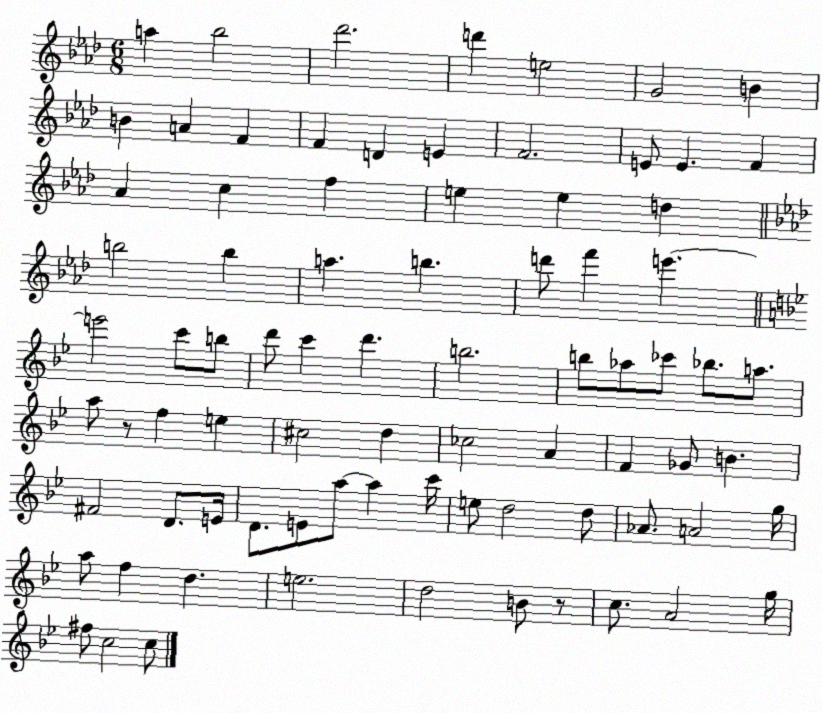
X:1
T:
M:6/8
L:1/8
K:Ab
=a2 b4 | d'6 | =d'2 =e4 | G4 =B2 |
=B2 =A2 F2 | F2 =D2 =E2 | F6 | =E =E3 F2 |
A2 c2 f2 | =e2 =e2 =d2 ||
K:Ab
=b4 =b2 | =a3 =b3 | =d' f'2 =e'3- ||
K:Bb
=e'4 c' =b | d' c'2 d'3 | =b6 | =b _a _c' _b3/2 =a3/2 |
a z f2 =e2 | ^c4 d2 | _c4 A2 | F2 _G =B3 |
^F4 D3/2 =E/2 | D3/2 =E a- a2 c'/2 | =e d4 d | _A3/2 =A4 g/2 |
a f2 d3 | =e6 | d4 =B z | c3/2 A4 g/2 |
^f c4 c |]